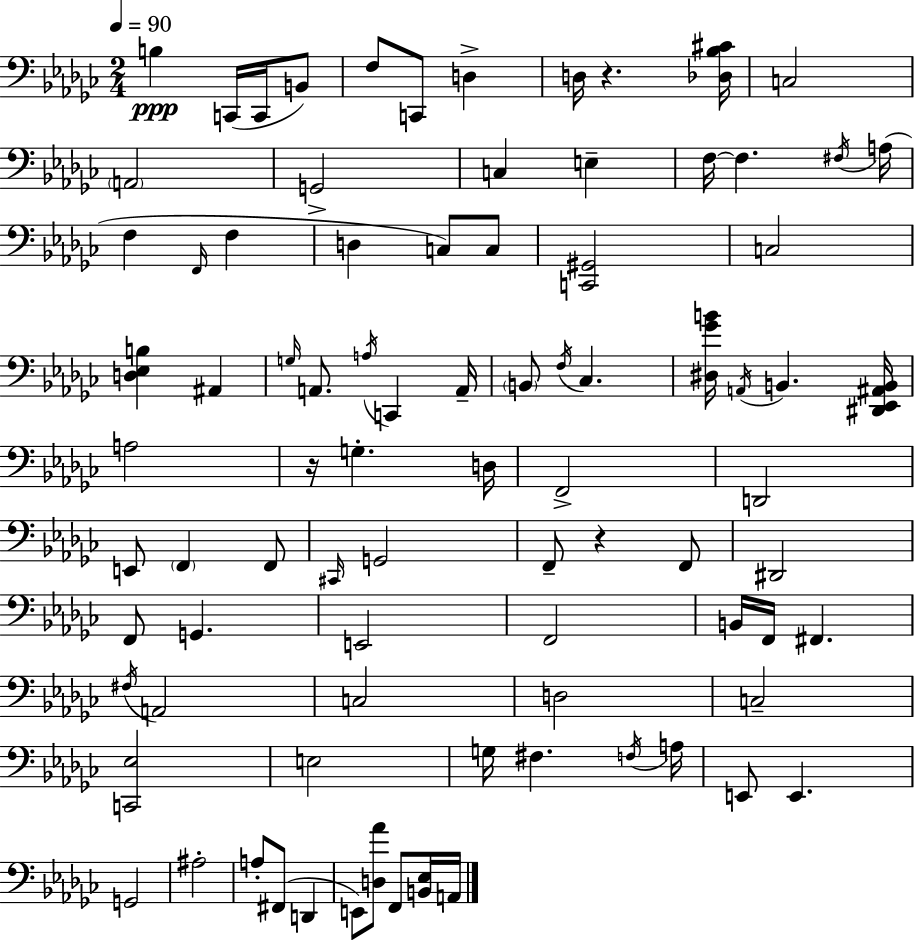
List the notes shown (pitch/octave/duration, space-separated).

B3/q C2/s C2/s B2/e F3/e C2/e D3/q D3/s R/q. [Db3,Bb3,C#4]/s C3/h A2/h G2/h C3/q E3/q F3/s F3/q. {F#3/s} A3/s F3/q {F2/s} F3/q D3/q C3/e C3/e [C2,G#2]/h C3/h [D3,Eb3,B3]/q A#2/q {G3/s} A2/e. {A3/s} C2/q A2/s B2/e {F3/s} Cb3/q. [D#3,Gb4,B4]/s {A2/s} B2/q. [D#2,Eb2,A#2,B2]/s A3/h R/s G3/q. D3/s F2/h D2/h E2/e F2/q F2/e {C#2/s} G2/h F2/e R/q F2/e D#2/h F2/e G2/q. E2/h F2/h B2/s F2/s F#2/q. {F#3/s} A2/h C3/h D3/h C3/h [C2,Eb3]/h E3/h G3/s F#3/q. {F3/s} A3/s E2/e E2/q. G2/h A#3/h A3/e F#2/e D2/q E2/e [D3,Ab4]/e F2/e [B2,Eb3]/s A2/s